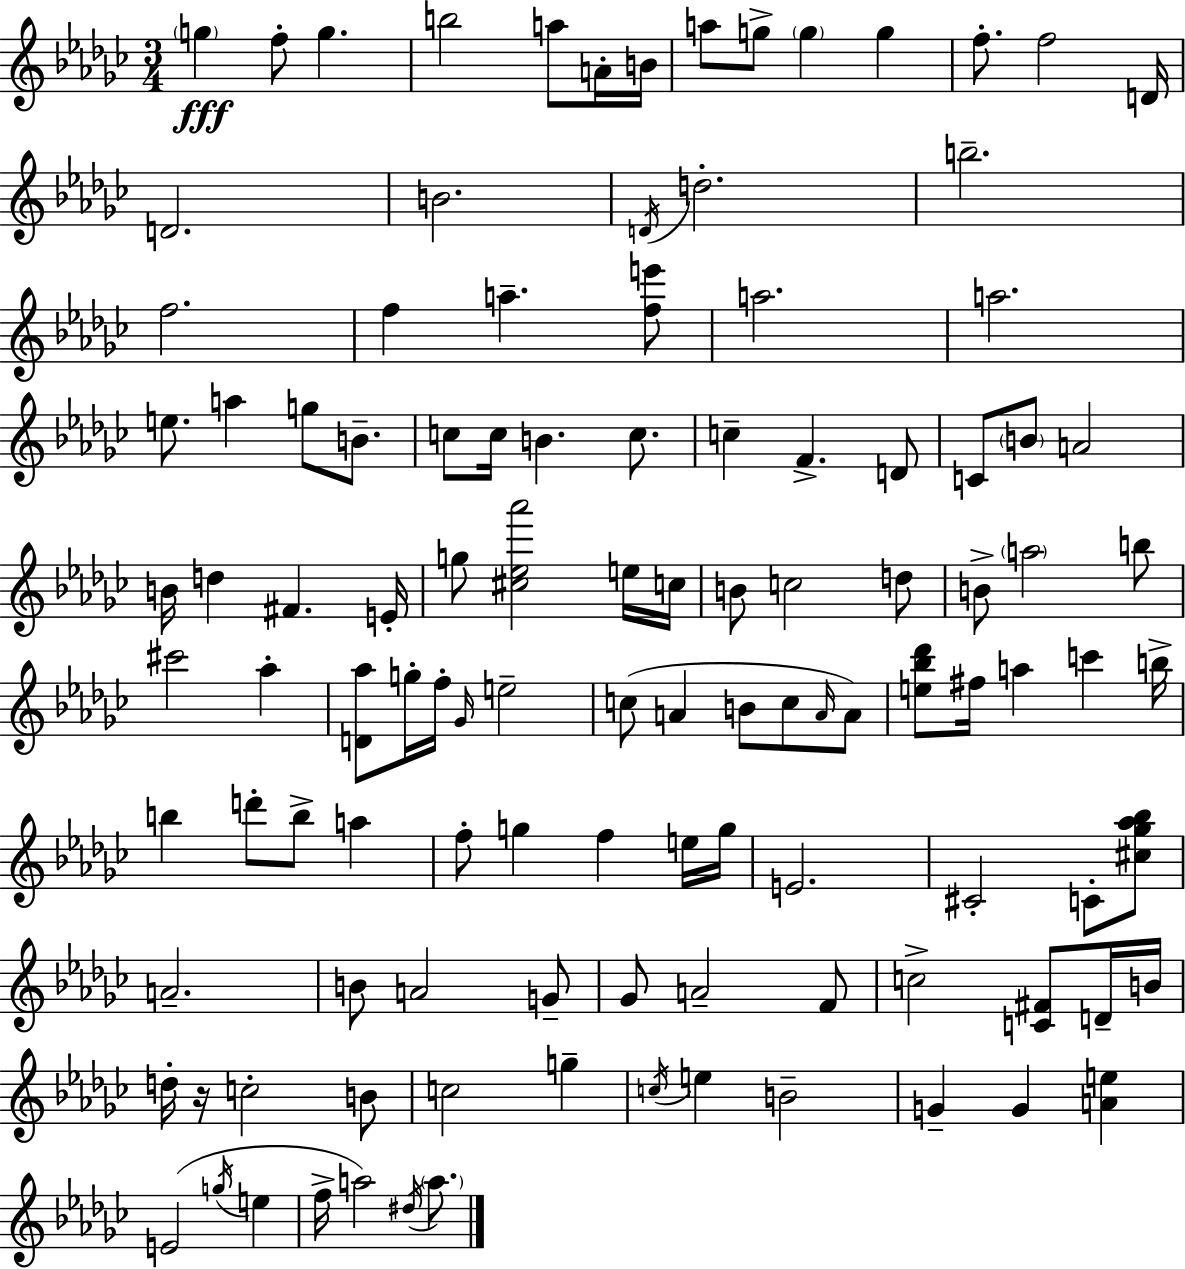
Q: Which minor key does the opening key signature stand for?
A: Eb minor